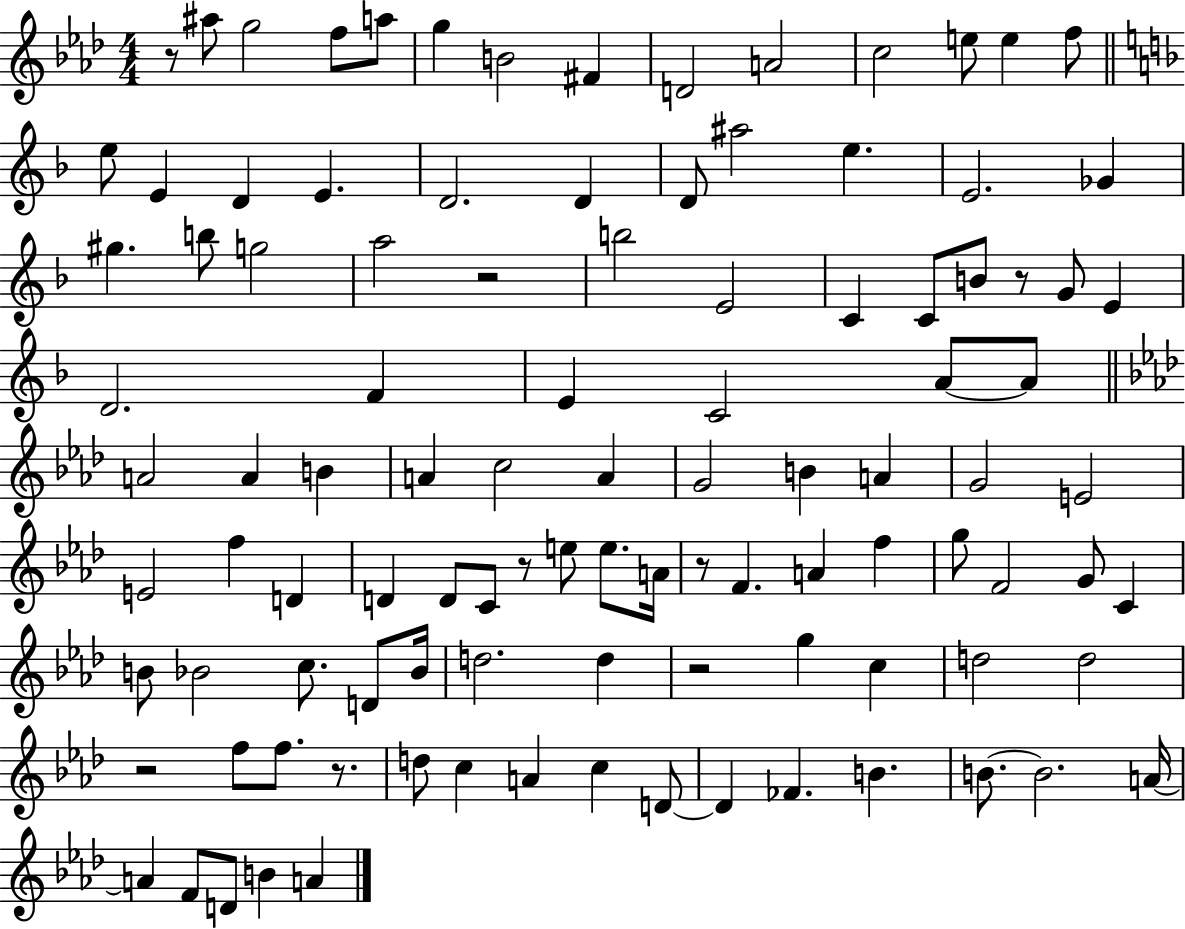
X:1
T:
M:4/4
L:1/8
K:Ab
z ^a g4 f =a | g2 =B4 ^F2 | =D4 =A4 | c4 =e =e2 f ||
K:F
e E2 D2 E3 | D6 D2 | D ^a4 e3 | E6 _G2 |
^g3 =b =g4 | a4 z4 | =b4 E4 | C2 C =B z G E2 |
D6 F2 | E2 C4 A- A ||
K:Ab
=A4 =A2 =B2 | =A2 c4 =A2 | G4 =B2 =A2 | G4 =E4 |
=E4 f2 =D2 | =D2 =D C z =e =e3/2 =A/2 | z F3 =A2 f2 | g F4 G C2 |
=B _B4 c3/2 =D _B/2 | =d6 =d2 | z4 g2 c2 | =d4 =d4 |
z4 f f3/2 z3/2 | =d c2 =A2 c2 =D- | =D2 _F3 =B3 | =B3/2- =B6 =A/2- |
=A2 F =D =B2 =A2 |]